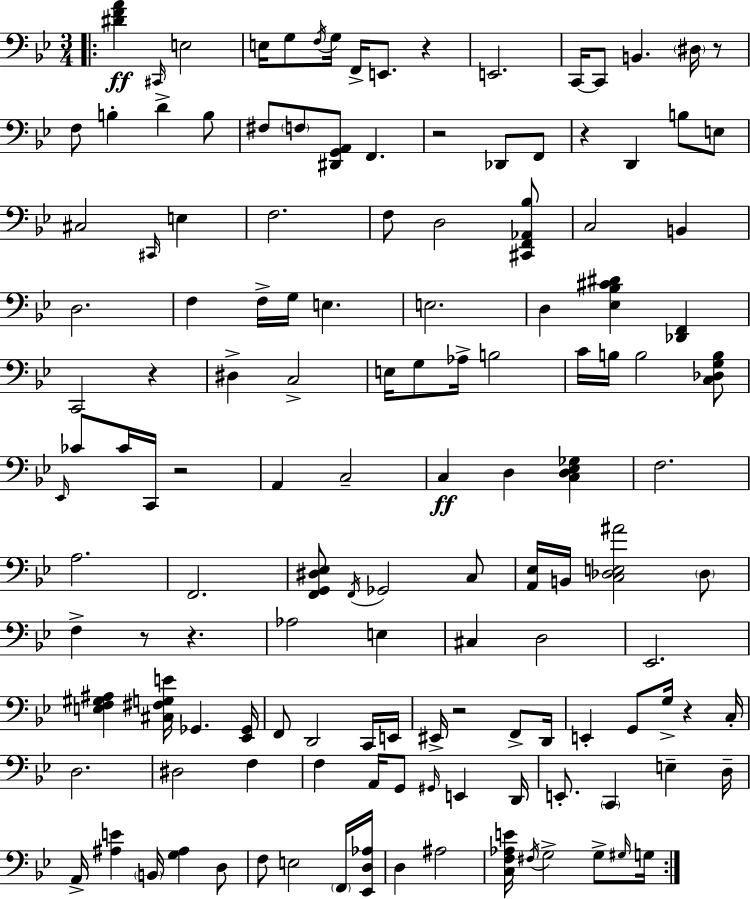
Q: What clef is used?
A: bass